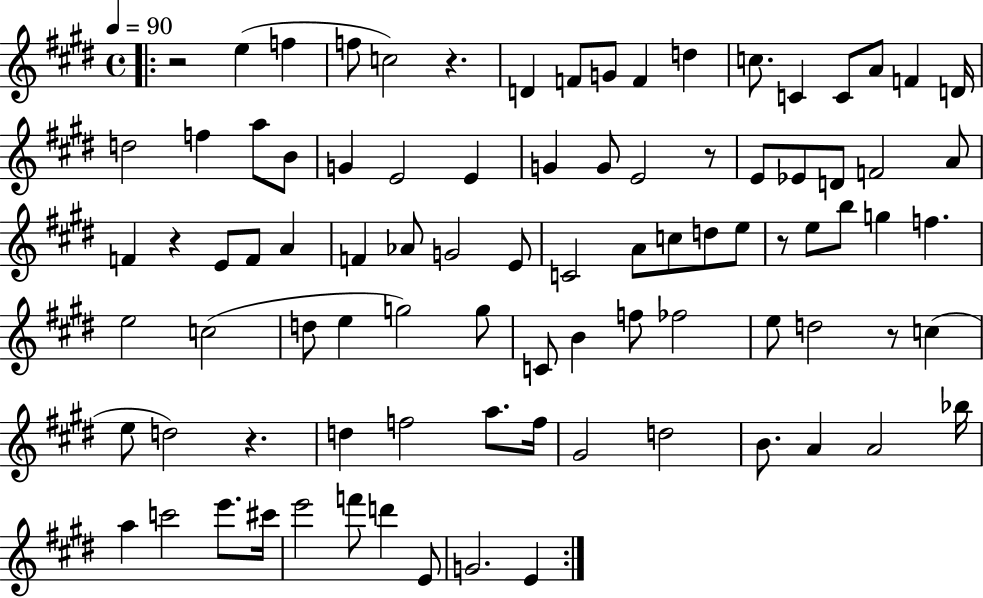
R/h E5/q F5/q F5/e C5/h R/q. D4/q F4/e G4/e F4/q D5/q C5/e. C4/q C4/e A4/e F4/q D4/s D5/h F5/q A5/e B4/e G4/q E4/h E4/q G4/q G4/e E4/h R/e E4/e Eb4/e D4/e F4/h A4/e F4/q R/q E4/e F4/e A4/q F4/q Ab4/e G4/h E4/e C4/h A4/e C5/e D5/e E5/e R/e E5/e B5/e G5/q F5/q. E5/h C5/h D5/e E5/q G5/h G5/e C4/e B4/q F5/e Fb5/h E5/e D5/h R/e C5/q E5/e D5/h R/q. D5/q F5/h A5/e. F5/s G#4/h D5/h B4/e. A4/q A4/h Bb5/s A5/q C6/h E6/e. C#6/s E6/h F6/e D6/q E4/e G4/h. E4/q